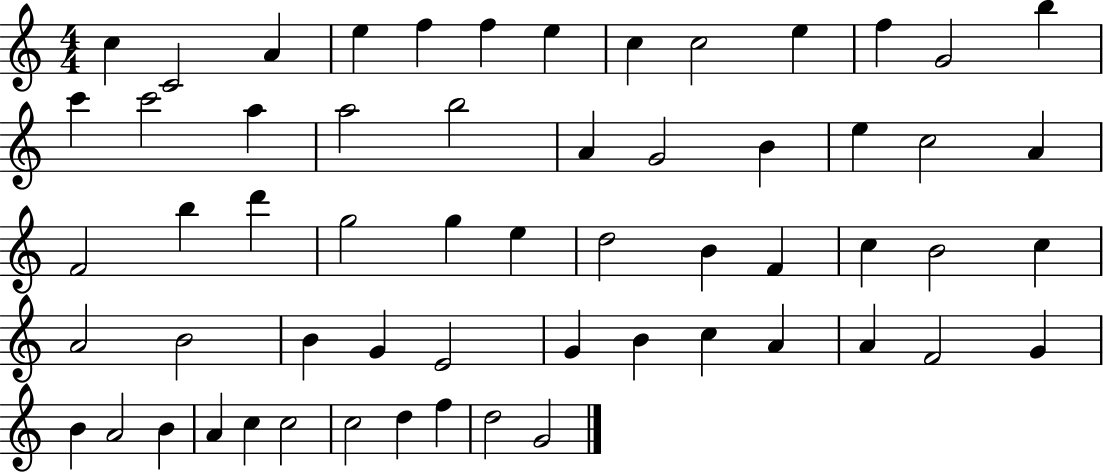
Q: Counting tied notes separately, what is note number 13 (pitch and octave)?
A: B5